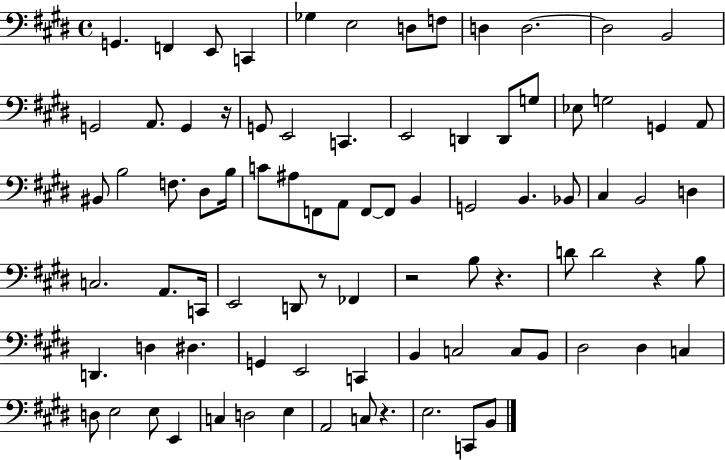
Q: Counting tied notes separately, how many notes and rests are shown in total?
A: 85